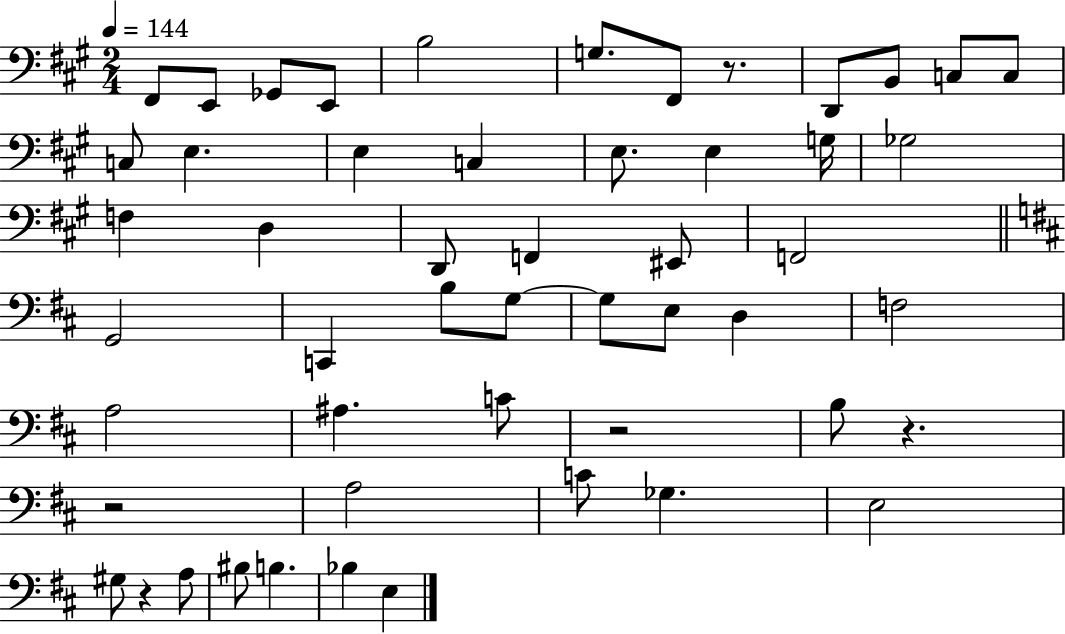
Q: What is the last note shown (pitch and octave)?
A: E3